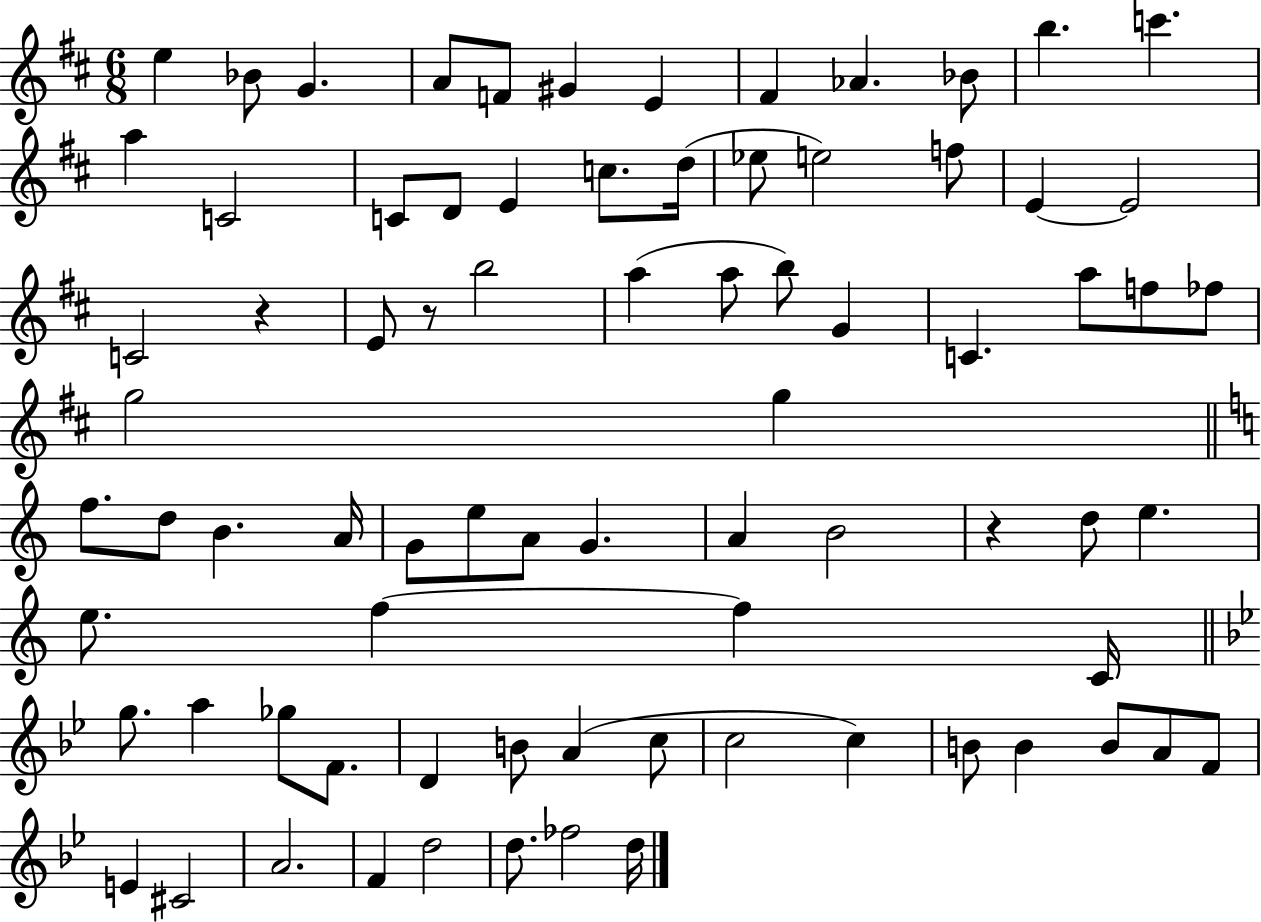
E5/q Bb4/e G4/q. A4/e F4/e G#4/q E4/q F#4/q Ab4/q. Bb4/e B5/q. C6/q. A5/q C4/h C4/e D4/e E4/q C5/e. D5/s Eb5/e E5/h F5/e E4/q E4/h C4/h R/q E4/e R/e B5/h A5/q A5/e B5/e G4/q C4/q. A5/e F5/e Fb5/e G5/h G5/q F5/e. D5/e B4/q. A4/s G4/e E5/e A4/e G4/q. A4/q B4/h R/q D5/e E5/q. E5/e. F5/q F5/q C4/s G5/e. A5/q Gb5/e F4/e. D4/q B4/e A4/q C5/e C5/h C5/q B4/e B4/q B4/e A4/e F4/e E4/q C#4/h A4/h. F4/q D5/h D5/e. Fb5/h D5/s